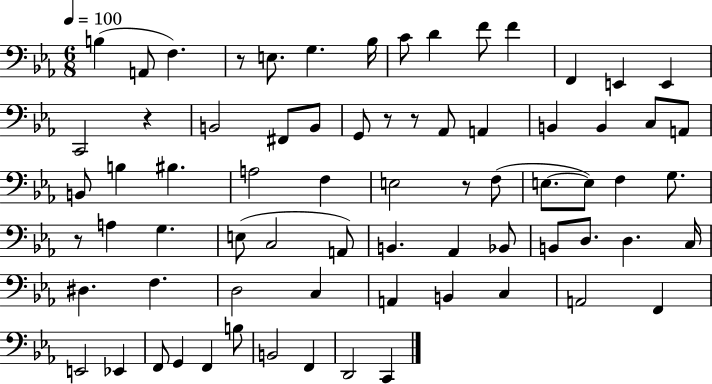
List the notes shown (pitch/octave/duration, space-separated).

B3/q A2/e F3/q. R/e E3/e. G3/q. Bb3/s C4/e D4/q F4/e F4/q F2/q E2/q E2/q C2/h R/q B2/h F#2/e B2/e G2/e R/e R/e Ab2/e A2/q B2/q B2/q C3/e A2/e B2/e B3/q B#3/q. A3/h F3/q E3/h R/e F3/e E3/e. E3/e F3/q G3/e. R/e A3/q G3/q. E3/e C3/h A2/e B2/q. Ab2/q Bb2/e B2/e D3/e. D3/q. C3/s D#3/q. F3/q. D3/h C3/q A2/q B2/q C3/q A2/h F2/q E2/h Eb2/q F2/e G2/q F2/q B3/e B2/h F2/q D2/h C2/q